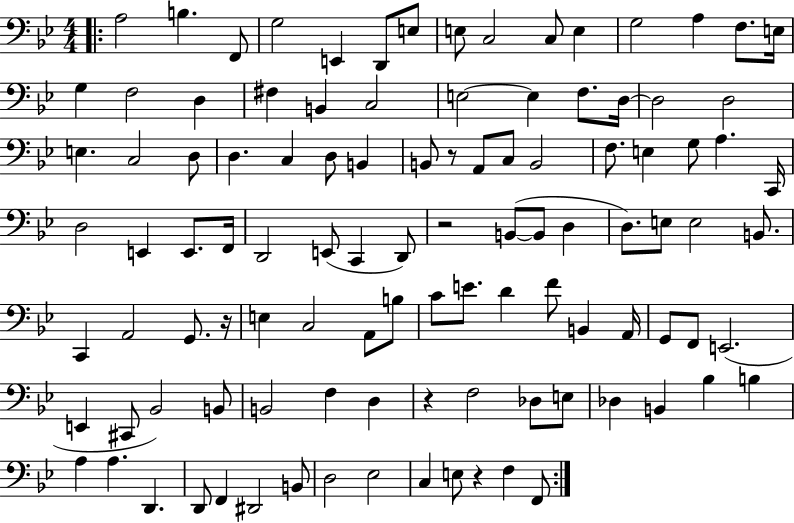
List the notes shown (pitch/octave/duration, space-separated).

A3/h B3/q. F2/e G3/h E2/q D2/e E3/e E3/e C3/h C3/e E3/q G3/h A3/q F3/e. E3/s G3/q F3/h D3/q F#3/q B2/q C3/h E3/h E3/q F3/e. D3/s D3/h D3/h E3/q. C3/h D3/e D3/q. C3/q D3/e B2/q B2/e R/e A2/e C3/e B2/h F3/e. E3/q G3/e A3/q. C2/s D3/h E2/q E2/e. F2/s D2/h E2/e C2/q D2/e R/h B2/e B2/e D3/q D3/e. E3/e E3/h B2/e. C2/q A2/h G2/e. R/s E3/q C3/h A2/e B3/e C4/e E4/e. D4/q F4/e B2/q A2/s G2/e F2/e E2/h. E2/q C#2/e Bb2/h B2/e B2/h F3/q D3/q R/q F3/h Db3/e E3/e Db3/q B2/q Bb3/q B3/q A3/q A3/q. D2/q. D2/e F2/q D#2/h B2/e D3/h Eb3/h C3/q E3/e R/q F3/q F2/e